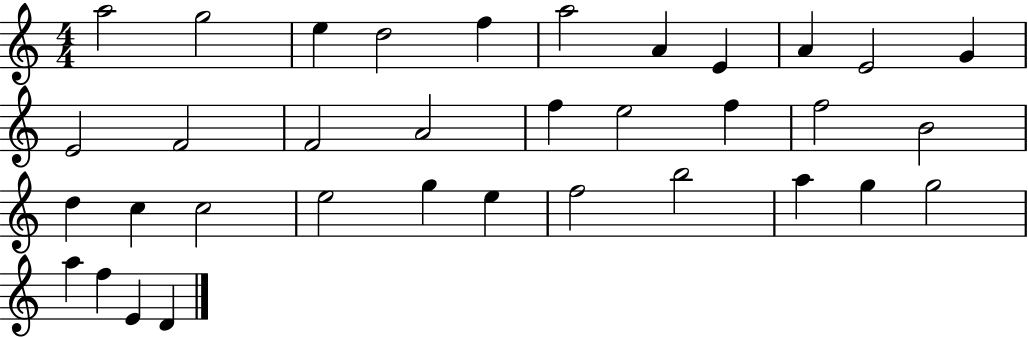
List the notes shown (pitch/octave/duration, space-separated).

A5/h G5/h E5/q D5/h F5/q A5/h A4/q E4/q A4/q E4/h G4/q E4/h F4/h F4/h A4/h F5/q E5/h F5/q F5/h B4/h D5/q C5/q C5/h E5/h G5/q E5/q F5/h B5/h A5/q G5/q G5/h A5/q F5/q E4/q D4/q